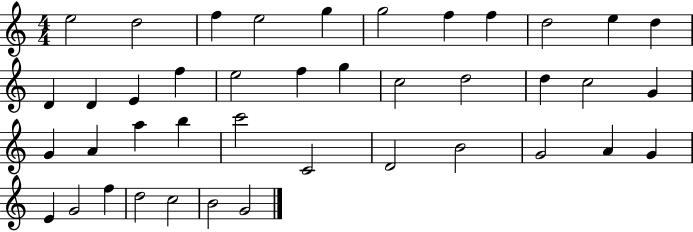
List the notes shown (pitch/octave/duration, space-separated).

E5/h D5/h F5/q E5/h G5/q G5/h F5/q F5/q D5/h E5/q D5/q D4/q D4/q E4/q F5/q E5/h F5/q G5/q C5/h D5/h D5/q C5/h G4/q G4/q A4/q A5/q B5/q C6/h C4/h D4/h B4/h G4/h A4/q G4/q E4/q G4/h F5/q D5/h C5/h B4/h G4/h